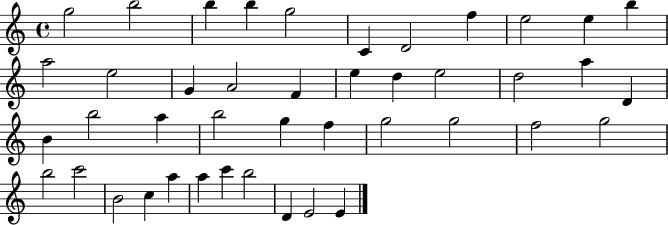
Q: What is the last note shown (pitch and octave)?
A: E4